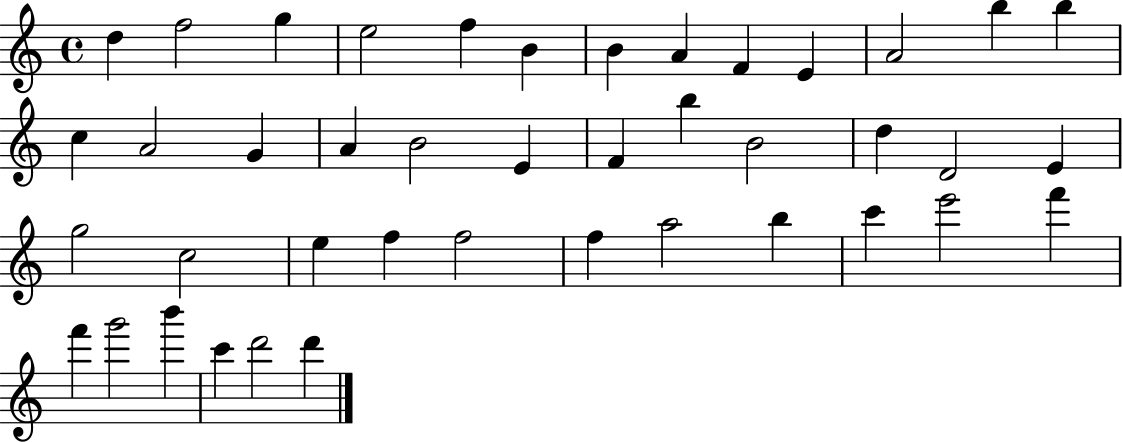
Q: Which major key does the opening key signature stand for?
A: C major